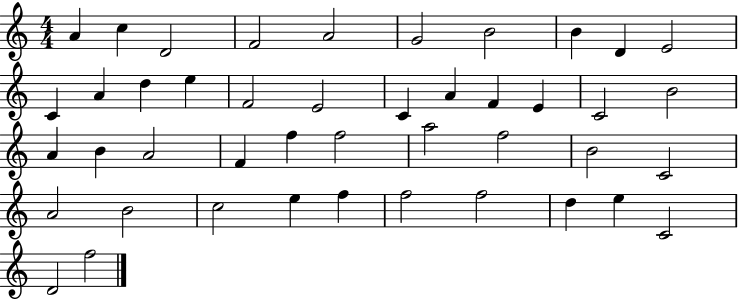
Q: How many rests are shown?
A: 0